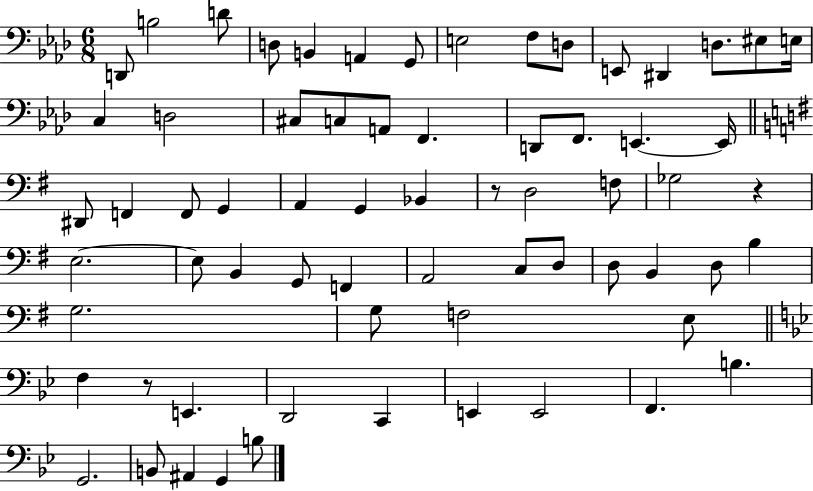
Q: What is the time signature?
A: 6/8